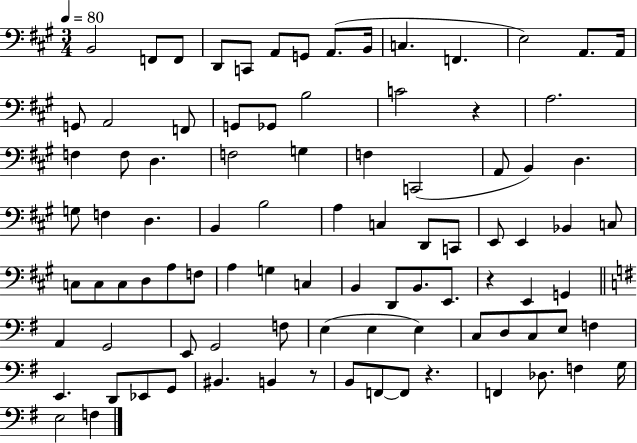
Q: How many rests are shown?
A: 4